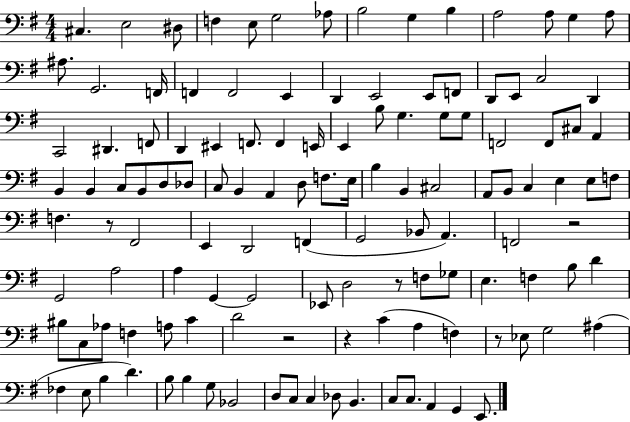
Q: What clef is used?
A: bass